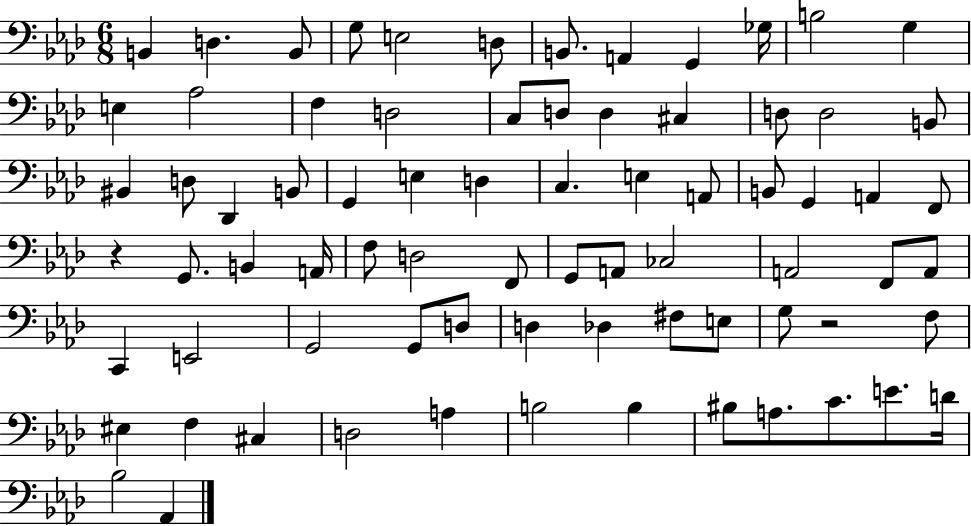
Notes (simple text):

B2/q D3/q. B2/e G3/e E3/h D3/e B2/e. A2/q G2/q Gb3/s B3/h G3/q E3/q Ab3/h F3/q D3/h C3/e D3/e D3/q C#3/q D3/e D3/h B2/e B#2/q D3/e Db2/q B2/e G2/q E3/q D3/q C3/q. E3/q A2/e B2/e G2/q A2/q F2/e R/q G2/e. B2/q A2/s F3/e D3/h F2/e G2/e A2/e Cb3/h A2/h F2/e A2/e C2/q E2/h G2/h G2/e D3/e D3/q Db3/q F#3/e E3/e G3/e R/h F3/e E#3/q F3/q C#3/q D3/h A3/q B3/h B3/q B#3/e A3/e. C4/e. E4/e. D4/s Bb3/h Ab2/q